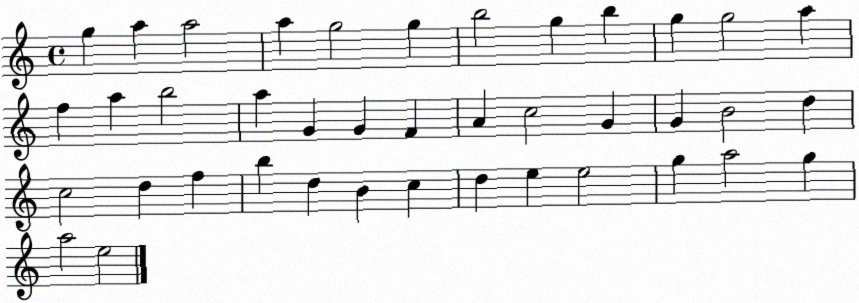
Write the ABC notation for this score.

X:1
T:
M:C
L:1/8
K:C
g2 a2 a4 | a2 g4 g2 | b4 g2 b2 | g2 g4 a2 |
f2 a2 b4 | a2 G2 G2 F2 | A2 c4 G2 | G2 B4 d2 |
c4 d2 f2 | b2 d2 B2 c2 | d2 e2 e4 | g2 a4 g2 |
a4 e4 |]